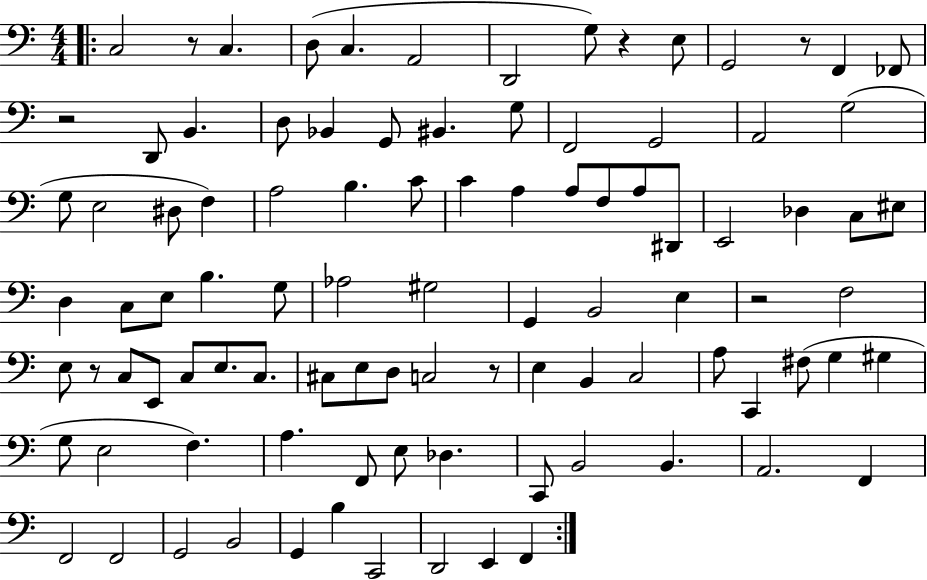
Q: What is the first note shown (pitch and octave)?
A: C3